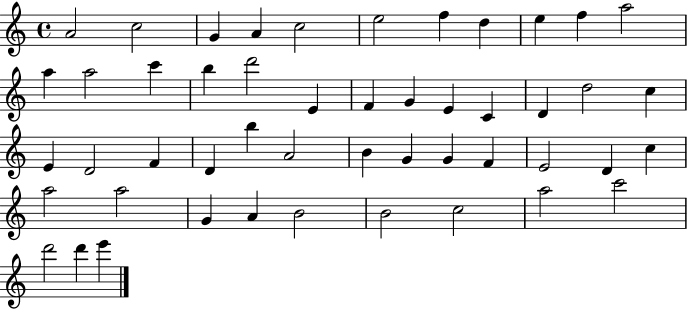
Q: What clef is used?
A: treble